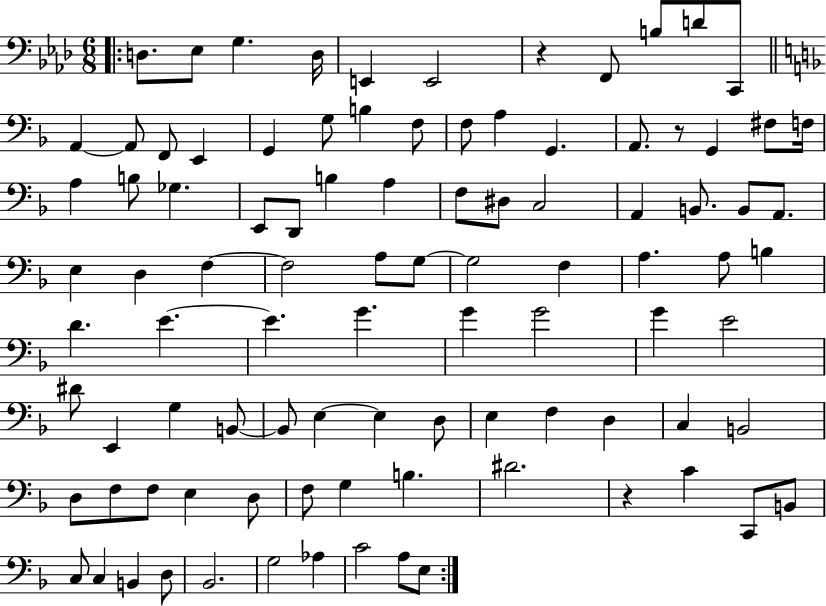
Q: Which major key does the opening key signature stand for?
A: Ab major